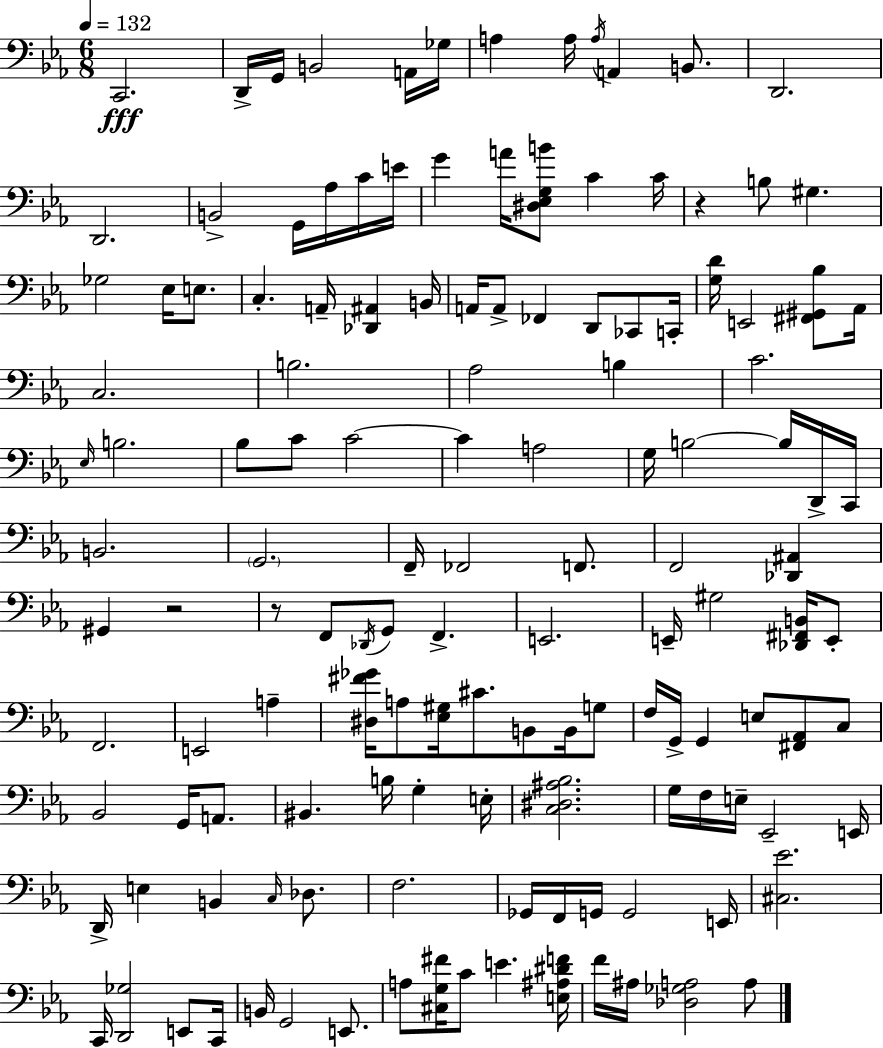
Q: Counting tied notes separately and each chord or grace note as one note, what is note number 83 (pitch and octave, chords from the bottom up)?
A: C#4